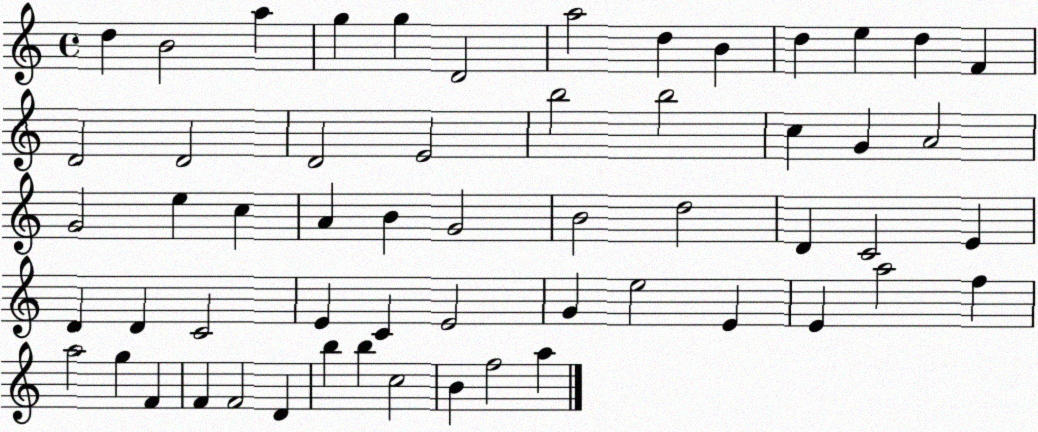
X:1
T:
M:C
L:1/8
K:C
d2 B4 a2 | g2 g2 D4 | a4 d2 B2 | d2 e2 d2 F2 |
D4 D4 | D4 E4 | b4 b4 | c2 G2 A4 |
G4 e2 c2 | A2 B2 G4 | B4 d4 | D2 C4 E2 |
D2 D2 C4 | E2 C2 E4 | G2 e4 E2 | E2 a4 f2 |
a4 g2 F2 | F2 F4 D2 | b2 b2 c4 | B2 f4 a2 |]